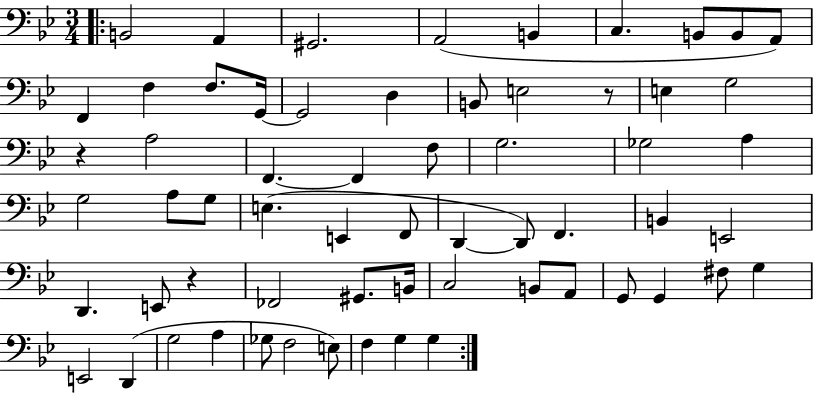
{
  \clef bass
  \numericTimeSignature
  \time 3/4
  \key bes \major
  \repeat volta 2 { \bar ".|:" b,2 a,4 | gis,2. | a,2( b,4 | c4. b,8 b,8 a,8) | \break f,4 f4 f8. g,16~ | g,2 d4 | b,8 e2 r8 | e4 g2 | \break r4 a2 | f,4.~ f,4 f8 | g2. | ges2 a4 | \break g2 a8 g8 | e4.( e,4 f,8 | d,4~ d,8) f,4. | b,4 e,2 | \break d,4. e,8 r4 | fes,2 gis,8. b,16 | c2 b,8 a,8 | g,8 g,4 fis8 g4 | \break e,2 d,4( | g2 a4 | ges8 f2 e8) | f4 g4 g4 | \break }
}